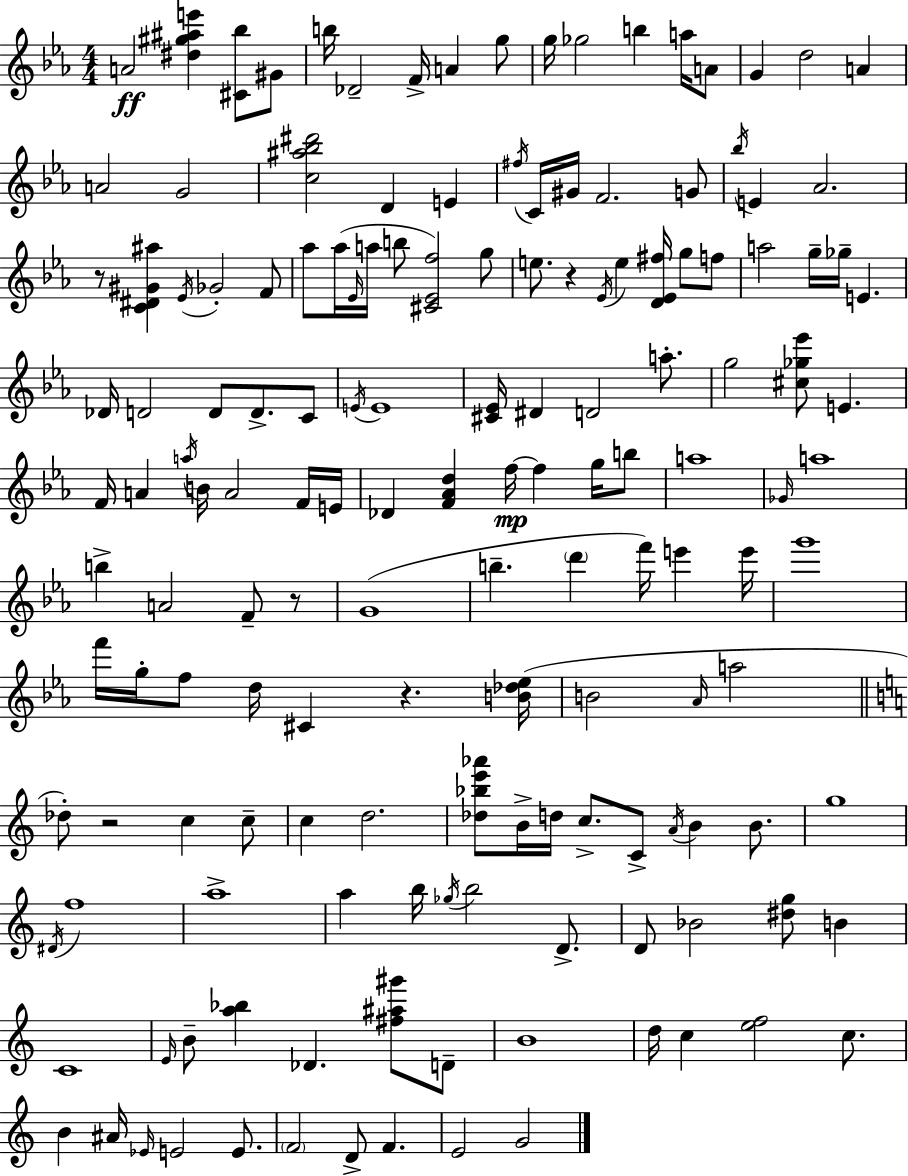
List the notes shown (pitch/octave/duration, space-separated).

A4/h [D#5,G#5,A#5,E6]/q [C#4,Bb5]/e G#4/e B5/s Db4/h F4/s A4/q G5/e G5/s Gb5/h B5/q A5/s A4/e G4/q D5/h A4/q A4/h G4/h [C5,A#5,Bb5,D#6]/h D4/q E4/q {F#5/s} C4/s G#4/s F4/h. G4/e {Bb5/s} E4/q Ab4/h. R/e [C4,D#4,G#4,A#5]/q {Eb4/s} Gb4/h F4/e Ab5/e Ab5/s {Eb4/s} A5/s B5/e [C#4,Eb4,F5]/h G5/e E5/e. R/q {Eb4/s} E5/q [D4,Eb4,F#5]/s G5/e F5/e A5/h G5/s Gb5/s E4/q. Db4/s D4/h D4/e D4/e. C4/e {E4/s} E4/w [C#4,Eb4]/s D#4/q D4/h A5/e. G5/h [C#5,Gb5,Eb6]/e E4/q. F4/s A4/q {A5/s} B4/s A4/h F4/s E4/s Db4/q [F4,Ab4,D5]/q F5/s F5/q G5/s B5/e A5/w {Gb4/s} A5/w B5/q A4/h F4/e R/e G4/w B5/q. D6/q F6/s E6/q E6/s G6/w F6/s G5/s F5/e D5/s C#4/q R/q. [B4,Db5,Eb5]/s B4/h {Ab4/s} A5/h Db5/e R/h C5/q C5/e C5/q D5/h. [Db5,Bb5,E6,Ab6]/e B4/s D5/s C5/e. C4/e {A4/s} B4/q B4/e. G5/w {D#4/s} F5/w A5/w A5/q B5/s {Gb5/s} B5/h D4/e. D4/e Bb4/h [D#5,G5]/e B4/q C4/w {E4/s} B4/e [A5,Bb5]/q Db4/q. [F#5,A#5,G#6]/e D4/e B4/w D5/s C5/q [E5,F5]/h C5/e. B4/q A#4/s {Eb4/s} E4/h E4/e. F4/h D4/e F4/q. E4/h G4/h